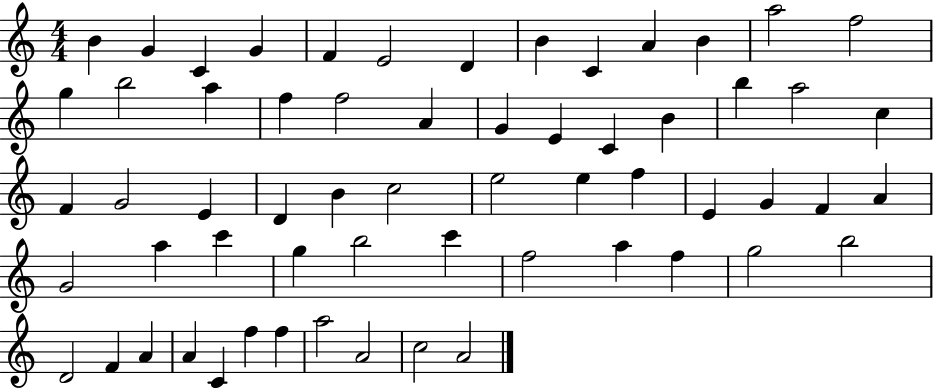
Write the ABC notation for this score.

X:1
T:
M:4/4
L:1/8
K:C
B2 G2 C2 G2 | F2 E4 D2 | B2 C2 A2 B2 | a4 f4 |
g2 b4 a2 | f2 f4 A2 | G2 E2 C2 B2 | b2 a4 c2 |
F2 G4 E2 | D2 B2 c4 | e4 e2 f2 | E2 G2 F2 A2 |
G4 a2 c'2 | g2 b4 c'2 | f4 a2 f2 | g4 b4 |
D4 F2 A2 | A2 C2 f2 f2 | a4 A4 | c4 A4 |]